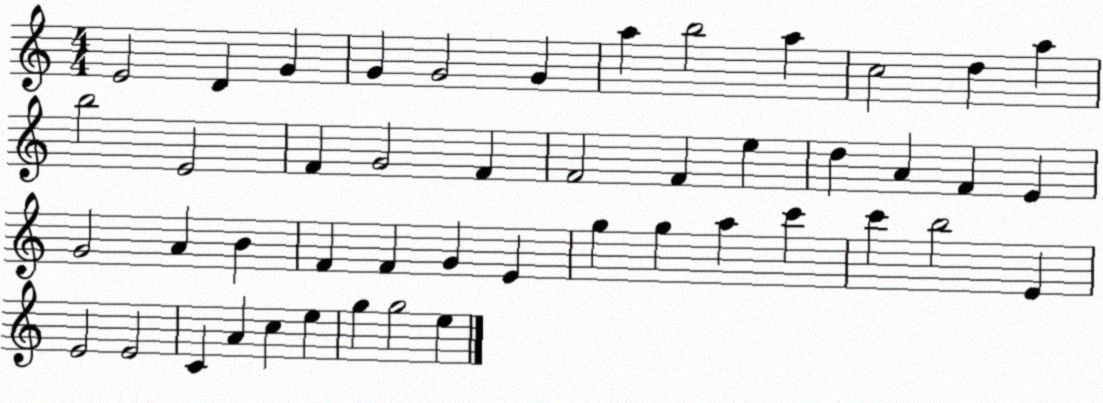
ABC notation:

X:1
T:
M:4/4
L:1/8
K:C
E4 D2 G2 | G2 G4 G2 | a2 b4 a2 | c4 d2 a2 |
b4 E4 | F2 G4 F2 | F4 F2 e2 | d2 A2 F2 E2 |
G4 A2 B2 | F2 F2 G2 E2 | g2 g2 a2 c'2 | c'2 b4 E2 |
E4 E4 | C2 A2 c2 e2 | g2 g4 e2 |]